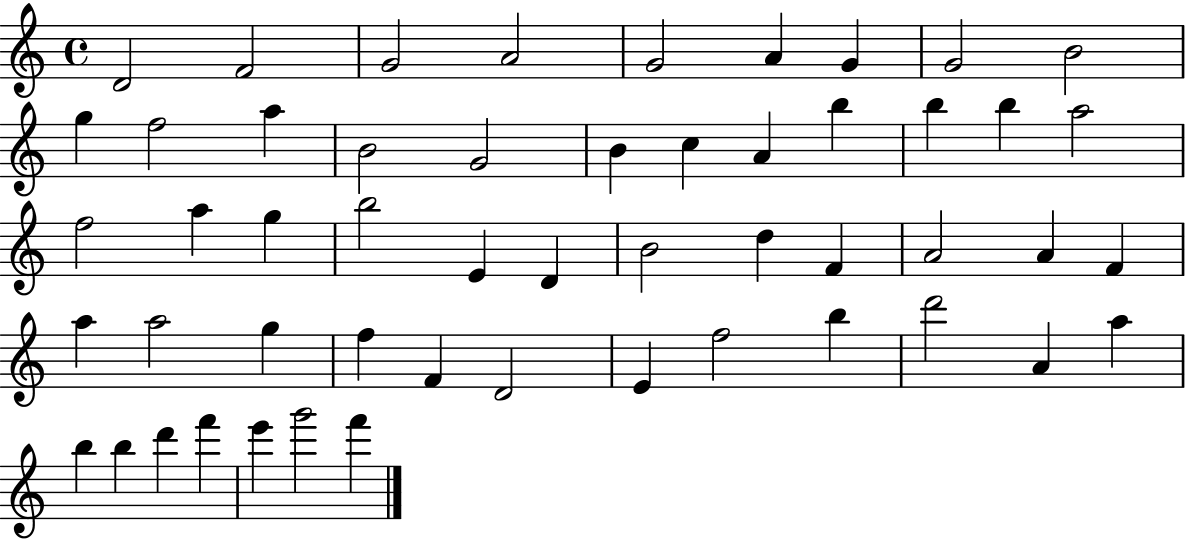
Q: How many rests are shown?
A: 0